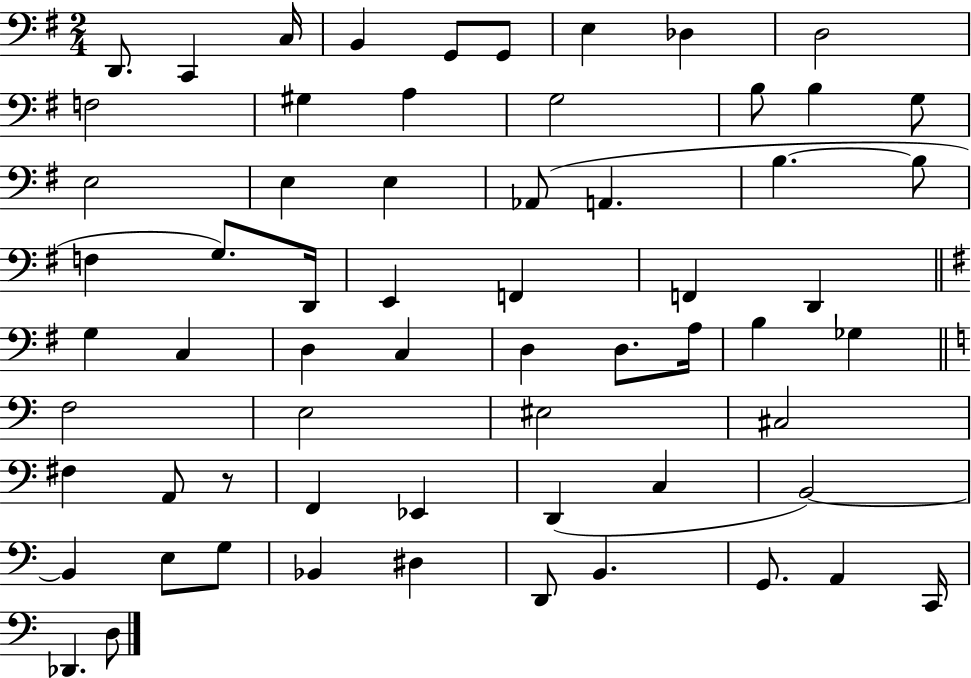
{
  \clef bass
  \numericTimeSignature
  \time 2/4
  \key g \major
  d,8. c,4 c16 | b,4 g,8 g,8 | e4 des4 | d2 | \break f2 | gis4 a4 | g2 | b8 b4 g8 | \break e2 | e4 e4 | aes,8( a,4. | b4.~ b8 | \break f4 g8.) d,16 | e,4 f,4 | f,4 d,4 | \bar "||" \break \key e \minor g4 c4 | d4 c4 | d4 d8. a16 | b4 ges4 | \break \bar "||" \break \key c \major f2 | e2 | eis2 | cis2 | \break fis4 a,8 r8 | f,4 ees,4 | d,4( c4 | b,2~) | \break b,4 e8 g8 | bes,4 dis4 | d,8 b,4. | g,8. a,4 c,16 | \break des,4. d8 | \bar "|."
}